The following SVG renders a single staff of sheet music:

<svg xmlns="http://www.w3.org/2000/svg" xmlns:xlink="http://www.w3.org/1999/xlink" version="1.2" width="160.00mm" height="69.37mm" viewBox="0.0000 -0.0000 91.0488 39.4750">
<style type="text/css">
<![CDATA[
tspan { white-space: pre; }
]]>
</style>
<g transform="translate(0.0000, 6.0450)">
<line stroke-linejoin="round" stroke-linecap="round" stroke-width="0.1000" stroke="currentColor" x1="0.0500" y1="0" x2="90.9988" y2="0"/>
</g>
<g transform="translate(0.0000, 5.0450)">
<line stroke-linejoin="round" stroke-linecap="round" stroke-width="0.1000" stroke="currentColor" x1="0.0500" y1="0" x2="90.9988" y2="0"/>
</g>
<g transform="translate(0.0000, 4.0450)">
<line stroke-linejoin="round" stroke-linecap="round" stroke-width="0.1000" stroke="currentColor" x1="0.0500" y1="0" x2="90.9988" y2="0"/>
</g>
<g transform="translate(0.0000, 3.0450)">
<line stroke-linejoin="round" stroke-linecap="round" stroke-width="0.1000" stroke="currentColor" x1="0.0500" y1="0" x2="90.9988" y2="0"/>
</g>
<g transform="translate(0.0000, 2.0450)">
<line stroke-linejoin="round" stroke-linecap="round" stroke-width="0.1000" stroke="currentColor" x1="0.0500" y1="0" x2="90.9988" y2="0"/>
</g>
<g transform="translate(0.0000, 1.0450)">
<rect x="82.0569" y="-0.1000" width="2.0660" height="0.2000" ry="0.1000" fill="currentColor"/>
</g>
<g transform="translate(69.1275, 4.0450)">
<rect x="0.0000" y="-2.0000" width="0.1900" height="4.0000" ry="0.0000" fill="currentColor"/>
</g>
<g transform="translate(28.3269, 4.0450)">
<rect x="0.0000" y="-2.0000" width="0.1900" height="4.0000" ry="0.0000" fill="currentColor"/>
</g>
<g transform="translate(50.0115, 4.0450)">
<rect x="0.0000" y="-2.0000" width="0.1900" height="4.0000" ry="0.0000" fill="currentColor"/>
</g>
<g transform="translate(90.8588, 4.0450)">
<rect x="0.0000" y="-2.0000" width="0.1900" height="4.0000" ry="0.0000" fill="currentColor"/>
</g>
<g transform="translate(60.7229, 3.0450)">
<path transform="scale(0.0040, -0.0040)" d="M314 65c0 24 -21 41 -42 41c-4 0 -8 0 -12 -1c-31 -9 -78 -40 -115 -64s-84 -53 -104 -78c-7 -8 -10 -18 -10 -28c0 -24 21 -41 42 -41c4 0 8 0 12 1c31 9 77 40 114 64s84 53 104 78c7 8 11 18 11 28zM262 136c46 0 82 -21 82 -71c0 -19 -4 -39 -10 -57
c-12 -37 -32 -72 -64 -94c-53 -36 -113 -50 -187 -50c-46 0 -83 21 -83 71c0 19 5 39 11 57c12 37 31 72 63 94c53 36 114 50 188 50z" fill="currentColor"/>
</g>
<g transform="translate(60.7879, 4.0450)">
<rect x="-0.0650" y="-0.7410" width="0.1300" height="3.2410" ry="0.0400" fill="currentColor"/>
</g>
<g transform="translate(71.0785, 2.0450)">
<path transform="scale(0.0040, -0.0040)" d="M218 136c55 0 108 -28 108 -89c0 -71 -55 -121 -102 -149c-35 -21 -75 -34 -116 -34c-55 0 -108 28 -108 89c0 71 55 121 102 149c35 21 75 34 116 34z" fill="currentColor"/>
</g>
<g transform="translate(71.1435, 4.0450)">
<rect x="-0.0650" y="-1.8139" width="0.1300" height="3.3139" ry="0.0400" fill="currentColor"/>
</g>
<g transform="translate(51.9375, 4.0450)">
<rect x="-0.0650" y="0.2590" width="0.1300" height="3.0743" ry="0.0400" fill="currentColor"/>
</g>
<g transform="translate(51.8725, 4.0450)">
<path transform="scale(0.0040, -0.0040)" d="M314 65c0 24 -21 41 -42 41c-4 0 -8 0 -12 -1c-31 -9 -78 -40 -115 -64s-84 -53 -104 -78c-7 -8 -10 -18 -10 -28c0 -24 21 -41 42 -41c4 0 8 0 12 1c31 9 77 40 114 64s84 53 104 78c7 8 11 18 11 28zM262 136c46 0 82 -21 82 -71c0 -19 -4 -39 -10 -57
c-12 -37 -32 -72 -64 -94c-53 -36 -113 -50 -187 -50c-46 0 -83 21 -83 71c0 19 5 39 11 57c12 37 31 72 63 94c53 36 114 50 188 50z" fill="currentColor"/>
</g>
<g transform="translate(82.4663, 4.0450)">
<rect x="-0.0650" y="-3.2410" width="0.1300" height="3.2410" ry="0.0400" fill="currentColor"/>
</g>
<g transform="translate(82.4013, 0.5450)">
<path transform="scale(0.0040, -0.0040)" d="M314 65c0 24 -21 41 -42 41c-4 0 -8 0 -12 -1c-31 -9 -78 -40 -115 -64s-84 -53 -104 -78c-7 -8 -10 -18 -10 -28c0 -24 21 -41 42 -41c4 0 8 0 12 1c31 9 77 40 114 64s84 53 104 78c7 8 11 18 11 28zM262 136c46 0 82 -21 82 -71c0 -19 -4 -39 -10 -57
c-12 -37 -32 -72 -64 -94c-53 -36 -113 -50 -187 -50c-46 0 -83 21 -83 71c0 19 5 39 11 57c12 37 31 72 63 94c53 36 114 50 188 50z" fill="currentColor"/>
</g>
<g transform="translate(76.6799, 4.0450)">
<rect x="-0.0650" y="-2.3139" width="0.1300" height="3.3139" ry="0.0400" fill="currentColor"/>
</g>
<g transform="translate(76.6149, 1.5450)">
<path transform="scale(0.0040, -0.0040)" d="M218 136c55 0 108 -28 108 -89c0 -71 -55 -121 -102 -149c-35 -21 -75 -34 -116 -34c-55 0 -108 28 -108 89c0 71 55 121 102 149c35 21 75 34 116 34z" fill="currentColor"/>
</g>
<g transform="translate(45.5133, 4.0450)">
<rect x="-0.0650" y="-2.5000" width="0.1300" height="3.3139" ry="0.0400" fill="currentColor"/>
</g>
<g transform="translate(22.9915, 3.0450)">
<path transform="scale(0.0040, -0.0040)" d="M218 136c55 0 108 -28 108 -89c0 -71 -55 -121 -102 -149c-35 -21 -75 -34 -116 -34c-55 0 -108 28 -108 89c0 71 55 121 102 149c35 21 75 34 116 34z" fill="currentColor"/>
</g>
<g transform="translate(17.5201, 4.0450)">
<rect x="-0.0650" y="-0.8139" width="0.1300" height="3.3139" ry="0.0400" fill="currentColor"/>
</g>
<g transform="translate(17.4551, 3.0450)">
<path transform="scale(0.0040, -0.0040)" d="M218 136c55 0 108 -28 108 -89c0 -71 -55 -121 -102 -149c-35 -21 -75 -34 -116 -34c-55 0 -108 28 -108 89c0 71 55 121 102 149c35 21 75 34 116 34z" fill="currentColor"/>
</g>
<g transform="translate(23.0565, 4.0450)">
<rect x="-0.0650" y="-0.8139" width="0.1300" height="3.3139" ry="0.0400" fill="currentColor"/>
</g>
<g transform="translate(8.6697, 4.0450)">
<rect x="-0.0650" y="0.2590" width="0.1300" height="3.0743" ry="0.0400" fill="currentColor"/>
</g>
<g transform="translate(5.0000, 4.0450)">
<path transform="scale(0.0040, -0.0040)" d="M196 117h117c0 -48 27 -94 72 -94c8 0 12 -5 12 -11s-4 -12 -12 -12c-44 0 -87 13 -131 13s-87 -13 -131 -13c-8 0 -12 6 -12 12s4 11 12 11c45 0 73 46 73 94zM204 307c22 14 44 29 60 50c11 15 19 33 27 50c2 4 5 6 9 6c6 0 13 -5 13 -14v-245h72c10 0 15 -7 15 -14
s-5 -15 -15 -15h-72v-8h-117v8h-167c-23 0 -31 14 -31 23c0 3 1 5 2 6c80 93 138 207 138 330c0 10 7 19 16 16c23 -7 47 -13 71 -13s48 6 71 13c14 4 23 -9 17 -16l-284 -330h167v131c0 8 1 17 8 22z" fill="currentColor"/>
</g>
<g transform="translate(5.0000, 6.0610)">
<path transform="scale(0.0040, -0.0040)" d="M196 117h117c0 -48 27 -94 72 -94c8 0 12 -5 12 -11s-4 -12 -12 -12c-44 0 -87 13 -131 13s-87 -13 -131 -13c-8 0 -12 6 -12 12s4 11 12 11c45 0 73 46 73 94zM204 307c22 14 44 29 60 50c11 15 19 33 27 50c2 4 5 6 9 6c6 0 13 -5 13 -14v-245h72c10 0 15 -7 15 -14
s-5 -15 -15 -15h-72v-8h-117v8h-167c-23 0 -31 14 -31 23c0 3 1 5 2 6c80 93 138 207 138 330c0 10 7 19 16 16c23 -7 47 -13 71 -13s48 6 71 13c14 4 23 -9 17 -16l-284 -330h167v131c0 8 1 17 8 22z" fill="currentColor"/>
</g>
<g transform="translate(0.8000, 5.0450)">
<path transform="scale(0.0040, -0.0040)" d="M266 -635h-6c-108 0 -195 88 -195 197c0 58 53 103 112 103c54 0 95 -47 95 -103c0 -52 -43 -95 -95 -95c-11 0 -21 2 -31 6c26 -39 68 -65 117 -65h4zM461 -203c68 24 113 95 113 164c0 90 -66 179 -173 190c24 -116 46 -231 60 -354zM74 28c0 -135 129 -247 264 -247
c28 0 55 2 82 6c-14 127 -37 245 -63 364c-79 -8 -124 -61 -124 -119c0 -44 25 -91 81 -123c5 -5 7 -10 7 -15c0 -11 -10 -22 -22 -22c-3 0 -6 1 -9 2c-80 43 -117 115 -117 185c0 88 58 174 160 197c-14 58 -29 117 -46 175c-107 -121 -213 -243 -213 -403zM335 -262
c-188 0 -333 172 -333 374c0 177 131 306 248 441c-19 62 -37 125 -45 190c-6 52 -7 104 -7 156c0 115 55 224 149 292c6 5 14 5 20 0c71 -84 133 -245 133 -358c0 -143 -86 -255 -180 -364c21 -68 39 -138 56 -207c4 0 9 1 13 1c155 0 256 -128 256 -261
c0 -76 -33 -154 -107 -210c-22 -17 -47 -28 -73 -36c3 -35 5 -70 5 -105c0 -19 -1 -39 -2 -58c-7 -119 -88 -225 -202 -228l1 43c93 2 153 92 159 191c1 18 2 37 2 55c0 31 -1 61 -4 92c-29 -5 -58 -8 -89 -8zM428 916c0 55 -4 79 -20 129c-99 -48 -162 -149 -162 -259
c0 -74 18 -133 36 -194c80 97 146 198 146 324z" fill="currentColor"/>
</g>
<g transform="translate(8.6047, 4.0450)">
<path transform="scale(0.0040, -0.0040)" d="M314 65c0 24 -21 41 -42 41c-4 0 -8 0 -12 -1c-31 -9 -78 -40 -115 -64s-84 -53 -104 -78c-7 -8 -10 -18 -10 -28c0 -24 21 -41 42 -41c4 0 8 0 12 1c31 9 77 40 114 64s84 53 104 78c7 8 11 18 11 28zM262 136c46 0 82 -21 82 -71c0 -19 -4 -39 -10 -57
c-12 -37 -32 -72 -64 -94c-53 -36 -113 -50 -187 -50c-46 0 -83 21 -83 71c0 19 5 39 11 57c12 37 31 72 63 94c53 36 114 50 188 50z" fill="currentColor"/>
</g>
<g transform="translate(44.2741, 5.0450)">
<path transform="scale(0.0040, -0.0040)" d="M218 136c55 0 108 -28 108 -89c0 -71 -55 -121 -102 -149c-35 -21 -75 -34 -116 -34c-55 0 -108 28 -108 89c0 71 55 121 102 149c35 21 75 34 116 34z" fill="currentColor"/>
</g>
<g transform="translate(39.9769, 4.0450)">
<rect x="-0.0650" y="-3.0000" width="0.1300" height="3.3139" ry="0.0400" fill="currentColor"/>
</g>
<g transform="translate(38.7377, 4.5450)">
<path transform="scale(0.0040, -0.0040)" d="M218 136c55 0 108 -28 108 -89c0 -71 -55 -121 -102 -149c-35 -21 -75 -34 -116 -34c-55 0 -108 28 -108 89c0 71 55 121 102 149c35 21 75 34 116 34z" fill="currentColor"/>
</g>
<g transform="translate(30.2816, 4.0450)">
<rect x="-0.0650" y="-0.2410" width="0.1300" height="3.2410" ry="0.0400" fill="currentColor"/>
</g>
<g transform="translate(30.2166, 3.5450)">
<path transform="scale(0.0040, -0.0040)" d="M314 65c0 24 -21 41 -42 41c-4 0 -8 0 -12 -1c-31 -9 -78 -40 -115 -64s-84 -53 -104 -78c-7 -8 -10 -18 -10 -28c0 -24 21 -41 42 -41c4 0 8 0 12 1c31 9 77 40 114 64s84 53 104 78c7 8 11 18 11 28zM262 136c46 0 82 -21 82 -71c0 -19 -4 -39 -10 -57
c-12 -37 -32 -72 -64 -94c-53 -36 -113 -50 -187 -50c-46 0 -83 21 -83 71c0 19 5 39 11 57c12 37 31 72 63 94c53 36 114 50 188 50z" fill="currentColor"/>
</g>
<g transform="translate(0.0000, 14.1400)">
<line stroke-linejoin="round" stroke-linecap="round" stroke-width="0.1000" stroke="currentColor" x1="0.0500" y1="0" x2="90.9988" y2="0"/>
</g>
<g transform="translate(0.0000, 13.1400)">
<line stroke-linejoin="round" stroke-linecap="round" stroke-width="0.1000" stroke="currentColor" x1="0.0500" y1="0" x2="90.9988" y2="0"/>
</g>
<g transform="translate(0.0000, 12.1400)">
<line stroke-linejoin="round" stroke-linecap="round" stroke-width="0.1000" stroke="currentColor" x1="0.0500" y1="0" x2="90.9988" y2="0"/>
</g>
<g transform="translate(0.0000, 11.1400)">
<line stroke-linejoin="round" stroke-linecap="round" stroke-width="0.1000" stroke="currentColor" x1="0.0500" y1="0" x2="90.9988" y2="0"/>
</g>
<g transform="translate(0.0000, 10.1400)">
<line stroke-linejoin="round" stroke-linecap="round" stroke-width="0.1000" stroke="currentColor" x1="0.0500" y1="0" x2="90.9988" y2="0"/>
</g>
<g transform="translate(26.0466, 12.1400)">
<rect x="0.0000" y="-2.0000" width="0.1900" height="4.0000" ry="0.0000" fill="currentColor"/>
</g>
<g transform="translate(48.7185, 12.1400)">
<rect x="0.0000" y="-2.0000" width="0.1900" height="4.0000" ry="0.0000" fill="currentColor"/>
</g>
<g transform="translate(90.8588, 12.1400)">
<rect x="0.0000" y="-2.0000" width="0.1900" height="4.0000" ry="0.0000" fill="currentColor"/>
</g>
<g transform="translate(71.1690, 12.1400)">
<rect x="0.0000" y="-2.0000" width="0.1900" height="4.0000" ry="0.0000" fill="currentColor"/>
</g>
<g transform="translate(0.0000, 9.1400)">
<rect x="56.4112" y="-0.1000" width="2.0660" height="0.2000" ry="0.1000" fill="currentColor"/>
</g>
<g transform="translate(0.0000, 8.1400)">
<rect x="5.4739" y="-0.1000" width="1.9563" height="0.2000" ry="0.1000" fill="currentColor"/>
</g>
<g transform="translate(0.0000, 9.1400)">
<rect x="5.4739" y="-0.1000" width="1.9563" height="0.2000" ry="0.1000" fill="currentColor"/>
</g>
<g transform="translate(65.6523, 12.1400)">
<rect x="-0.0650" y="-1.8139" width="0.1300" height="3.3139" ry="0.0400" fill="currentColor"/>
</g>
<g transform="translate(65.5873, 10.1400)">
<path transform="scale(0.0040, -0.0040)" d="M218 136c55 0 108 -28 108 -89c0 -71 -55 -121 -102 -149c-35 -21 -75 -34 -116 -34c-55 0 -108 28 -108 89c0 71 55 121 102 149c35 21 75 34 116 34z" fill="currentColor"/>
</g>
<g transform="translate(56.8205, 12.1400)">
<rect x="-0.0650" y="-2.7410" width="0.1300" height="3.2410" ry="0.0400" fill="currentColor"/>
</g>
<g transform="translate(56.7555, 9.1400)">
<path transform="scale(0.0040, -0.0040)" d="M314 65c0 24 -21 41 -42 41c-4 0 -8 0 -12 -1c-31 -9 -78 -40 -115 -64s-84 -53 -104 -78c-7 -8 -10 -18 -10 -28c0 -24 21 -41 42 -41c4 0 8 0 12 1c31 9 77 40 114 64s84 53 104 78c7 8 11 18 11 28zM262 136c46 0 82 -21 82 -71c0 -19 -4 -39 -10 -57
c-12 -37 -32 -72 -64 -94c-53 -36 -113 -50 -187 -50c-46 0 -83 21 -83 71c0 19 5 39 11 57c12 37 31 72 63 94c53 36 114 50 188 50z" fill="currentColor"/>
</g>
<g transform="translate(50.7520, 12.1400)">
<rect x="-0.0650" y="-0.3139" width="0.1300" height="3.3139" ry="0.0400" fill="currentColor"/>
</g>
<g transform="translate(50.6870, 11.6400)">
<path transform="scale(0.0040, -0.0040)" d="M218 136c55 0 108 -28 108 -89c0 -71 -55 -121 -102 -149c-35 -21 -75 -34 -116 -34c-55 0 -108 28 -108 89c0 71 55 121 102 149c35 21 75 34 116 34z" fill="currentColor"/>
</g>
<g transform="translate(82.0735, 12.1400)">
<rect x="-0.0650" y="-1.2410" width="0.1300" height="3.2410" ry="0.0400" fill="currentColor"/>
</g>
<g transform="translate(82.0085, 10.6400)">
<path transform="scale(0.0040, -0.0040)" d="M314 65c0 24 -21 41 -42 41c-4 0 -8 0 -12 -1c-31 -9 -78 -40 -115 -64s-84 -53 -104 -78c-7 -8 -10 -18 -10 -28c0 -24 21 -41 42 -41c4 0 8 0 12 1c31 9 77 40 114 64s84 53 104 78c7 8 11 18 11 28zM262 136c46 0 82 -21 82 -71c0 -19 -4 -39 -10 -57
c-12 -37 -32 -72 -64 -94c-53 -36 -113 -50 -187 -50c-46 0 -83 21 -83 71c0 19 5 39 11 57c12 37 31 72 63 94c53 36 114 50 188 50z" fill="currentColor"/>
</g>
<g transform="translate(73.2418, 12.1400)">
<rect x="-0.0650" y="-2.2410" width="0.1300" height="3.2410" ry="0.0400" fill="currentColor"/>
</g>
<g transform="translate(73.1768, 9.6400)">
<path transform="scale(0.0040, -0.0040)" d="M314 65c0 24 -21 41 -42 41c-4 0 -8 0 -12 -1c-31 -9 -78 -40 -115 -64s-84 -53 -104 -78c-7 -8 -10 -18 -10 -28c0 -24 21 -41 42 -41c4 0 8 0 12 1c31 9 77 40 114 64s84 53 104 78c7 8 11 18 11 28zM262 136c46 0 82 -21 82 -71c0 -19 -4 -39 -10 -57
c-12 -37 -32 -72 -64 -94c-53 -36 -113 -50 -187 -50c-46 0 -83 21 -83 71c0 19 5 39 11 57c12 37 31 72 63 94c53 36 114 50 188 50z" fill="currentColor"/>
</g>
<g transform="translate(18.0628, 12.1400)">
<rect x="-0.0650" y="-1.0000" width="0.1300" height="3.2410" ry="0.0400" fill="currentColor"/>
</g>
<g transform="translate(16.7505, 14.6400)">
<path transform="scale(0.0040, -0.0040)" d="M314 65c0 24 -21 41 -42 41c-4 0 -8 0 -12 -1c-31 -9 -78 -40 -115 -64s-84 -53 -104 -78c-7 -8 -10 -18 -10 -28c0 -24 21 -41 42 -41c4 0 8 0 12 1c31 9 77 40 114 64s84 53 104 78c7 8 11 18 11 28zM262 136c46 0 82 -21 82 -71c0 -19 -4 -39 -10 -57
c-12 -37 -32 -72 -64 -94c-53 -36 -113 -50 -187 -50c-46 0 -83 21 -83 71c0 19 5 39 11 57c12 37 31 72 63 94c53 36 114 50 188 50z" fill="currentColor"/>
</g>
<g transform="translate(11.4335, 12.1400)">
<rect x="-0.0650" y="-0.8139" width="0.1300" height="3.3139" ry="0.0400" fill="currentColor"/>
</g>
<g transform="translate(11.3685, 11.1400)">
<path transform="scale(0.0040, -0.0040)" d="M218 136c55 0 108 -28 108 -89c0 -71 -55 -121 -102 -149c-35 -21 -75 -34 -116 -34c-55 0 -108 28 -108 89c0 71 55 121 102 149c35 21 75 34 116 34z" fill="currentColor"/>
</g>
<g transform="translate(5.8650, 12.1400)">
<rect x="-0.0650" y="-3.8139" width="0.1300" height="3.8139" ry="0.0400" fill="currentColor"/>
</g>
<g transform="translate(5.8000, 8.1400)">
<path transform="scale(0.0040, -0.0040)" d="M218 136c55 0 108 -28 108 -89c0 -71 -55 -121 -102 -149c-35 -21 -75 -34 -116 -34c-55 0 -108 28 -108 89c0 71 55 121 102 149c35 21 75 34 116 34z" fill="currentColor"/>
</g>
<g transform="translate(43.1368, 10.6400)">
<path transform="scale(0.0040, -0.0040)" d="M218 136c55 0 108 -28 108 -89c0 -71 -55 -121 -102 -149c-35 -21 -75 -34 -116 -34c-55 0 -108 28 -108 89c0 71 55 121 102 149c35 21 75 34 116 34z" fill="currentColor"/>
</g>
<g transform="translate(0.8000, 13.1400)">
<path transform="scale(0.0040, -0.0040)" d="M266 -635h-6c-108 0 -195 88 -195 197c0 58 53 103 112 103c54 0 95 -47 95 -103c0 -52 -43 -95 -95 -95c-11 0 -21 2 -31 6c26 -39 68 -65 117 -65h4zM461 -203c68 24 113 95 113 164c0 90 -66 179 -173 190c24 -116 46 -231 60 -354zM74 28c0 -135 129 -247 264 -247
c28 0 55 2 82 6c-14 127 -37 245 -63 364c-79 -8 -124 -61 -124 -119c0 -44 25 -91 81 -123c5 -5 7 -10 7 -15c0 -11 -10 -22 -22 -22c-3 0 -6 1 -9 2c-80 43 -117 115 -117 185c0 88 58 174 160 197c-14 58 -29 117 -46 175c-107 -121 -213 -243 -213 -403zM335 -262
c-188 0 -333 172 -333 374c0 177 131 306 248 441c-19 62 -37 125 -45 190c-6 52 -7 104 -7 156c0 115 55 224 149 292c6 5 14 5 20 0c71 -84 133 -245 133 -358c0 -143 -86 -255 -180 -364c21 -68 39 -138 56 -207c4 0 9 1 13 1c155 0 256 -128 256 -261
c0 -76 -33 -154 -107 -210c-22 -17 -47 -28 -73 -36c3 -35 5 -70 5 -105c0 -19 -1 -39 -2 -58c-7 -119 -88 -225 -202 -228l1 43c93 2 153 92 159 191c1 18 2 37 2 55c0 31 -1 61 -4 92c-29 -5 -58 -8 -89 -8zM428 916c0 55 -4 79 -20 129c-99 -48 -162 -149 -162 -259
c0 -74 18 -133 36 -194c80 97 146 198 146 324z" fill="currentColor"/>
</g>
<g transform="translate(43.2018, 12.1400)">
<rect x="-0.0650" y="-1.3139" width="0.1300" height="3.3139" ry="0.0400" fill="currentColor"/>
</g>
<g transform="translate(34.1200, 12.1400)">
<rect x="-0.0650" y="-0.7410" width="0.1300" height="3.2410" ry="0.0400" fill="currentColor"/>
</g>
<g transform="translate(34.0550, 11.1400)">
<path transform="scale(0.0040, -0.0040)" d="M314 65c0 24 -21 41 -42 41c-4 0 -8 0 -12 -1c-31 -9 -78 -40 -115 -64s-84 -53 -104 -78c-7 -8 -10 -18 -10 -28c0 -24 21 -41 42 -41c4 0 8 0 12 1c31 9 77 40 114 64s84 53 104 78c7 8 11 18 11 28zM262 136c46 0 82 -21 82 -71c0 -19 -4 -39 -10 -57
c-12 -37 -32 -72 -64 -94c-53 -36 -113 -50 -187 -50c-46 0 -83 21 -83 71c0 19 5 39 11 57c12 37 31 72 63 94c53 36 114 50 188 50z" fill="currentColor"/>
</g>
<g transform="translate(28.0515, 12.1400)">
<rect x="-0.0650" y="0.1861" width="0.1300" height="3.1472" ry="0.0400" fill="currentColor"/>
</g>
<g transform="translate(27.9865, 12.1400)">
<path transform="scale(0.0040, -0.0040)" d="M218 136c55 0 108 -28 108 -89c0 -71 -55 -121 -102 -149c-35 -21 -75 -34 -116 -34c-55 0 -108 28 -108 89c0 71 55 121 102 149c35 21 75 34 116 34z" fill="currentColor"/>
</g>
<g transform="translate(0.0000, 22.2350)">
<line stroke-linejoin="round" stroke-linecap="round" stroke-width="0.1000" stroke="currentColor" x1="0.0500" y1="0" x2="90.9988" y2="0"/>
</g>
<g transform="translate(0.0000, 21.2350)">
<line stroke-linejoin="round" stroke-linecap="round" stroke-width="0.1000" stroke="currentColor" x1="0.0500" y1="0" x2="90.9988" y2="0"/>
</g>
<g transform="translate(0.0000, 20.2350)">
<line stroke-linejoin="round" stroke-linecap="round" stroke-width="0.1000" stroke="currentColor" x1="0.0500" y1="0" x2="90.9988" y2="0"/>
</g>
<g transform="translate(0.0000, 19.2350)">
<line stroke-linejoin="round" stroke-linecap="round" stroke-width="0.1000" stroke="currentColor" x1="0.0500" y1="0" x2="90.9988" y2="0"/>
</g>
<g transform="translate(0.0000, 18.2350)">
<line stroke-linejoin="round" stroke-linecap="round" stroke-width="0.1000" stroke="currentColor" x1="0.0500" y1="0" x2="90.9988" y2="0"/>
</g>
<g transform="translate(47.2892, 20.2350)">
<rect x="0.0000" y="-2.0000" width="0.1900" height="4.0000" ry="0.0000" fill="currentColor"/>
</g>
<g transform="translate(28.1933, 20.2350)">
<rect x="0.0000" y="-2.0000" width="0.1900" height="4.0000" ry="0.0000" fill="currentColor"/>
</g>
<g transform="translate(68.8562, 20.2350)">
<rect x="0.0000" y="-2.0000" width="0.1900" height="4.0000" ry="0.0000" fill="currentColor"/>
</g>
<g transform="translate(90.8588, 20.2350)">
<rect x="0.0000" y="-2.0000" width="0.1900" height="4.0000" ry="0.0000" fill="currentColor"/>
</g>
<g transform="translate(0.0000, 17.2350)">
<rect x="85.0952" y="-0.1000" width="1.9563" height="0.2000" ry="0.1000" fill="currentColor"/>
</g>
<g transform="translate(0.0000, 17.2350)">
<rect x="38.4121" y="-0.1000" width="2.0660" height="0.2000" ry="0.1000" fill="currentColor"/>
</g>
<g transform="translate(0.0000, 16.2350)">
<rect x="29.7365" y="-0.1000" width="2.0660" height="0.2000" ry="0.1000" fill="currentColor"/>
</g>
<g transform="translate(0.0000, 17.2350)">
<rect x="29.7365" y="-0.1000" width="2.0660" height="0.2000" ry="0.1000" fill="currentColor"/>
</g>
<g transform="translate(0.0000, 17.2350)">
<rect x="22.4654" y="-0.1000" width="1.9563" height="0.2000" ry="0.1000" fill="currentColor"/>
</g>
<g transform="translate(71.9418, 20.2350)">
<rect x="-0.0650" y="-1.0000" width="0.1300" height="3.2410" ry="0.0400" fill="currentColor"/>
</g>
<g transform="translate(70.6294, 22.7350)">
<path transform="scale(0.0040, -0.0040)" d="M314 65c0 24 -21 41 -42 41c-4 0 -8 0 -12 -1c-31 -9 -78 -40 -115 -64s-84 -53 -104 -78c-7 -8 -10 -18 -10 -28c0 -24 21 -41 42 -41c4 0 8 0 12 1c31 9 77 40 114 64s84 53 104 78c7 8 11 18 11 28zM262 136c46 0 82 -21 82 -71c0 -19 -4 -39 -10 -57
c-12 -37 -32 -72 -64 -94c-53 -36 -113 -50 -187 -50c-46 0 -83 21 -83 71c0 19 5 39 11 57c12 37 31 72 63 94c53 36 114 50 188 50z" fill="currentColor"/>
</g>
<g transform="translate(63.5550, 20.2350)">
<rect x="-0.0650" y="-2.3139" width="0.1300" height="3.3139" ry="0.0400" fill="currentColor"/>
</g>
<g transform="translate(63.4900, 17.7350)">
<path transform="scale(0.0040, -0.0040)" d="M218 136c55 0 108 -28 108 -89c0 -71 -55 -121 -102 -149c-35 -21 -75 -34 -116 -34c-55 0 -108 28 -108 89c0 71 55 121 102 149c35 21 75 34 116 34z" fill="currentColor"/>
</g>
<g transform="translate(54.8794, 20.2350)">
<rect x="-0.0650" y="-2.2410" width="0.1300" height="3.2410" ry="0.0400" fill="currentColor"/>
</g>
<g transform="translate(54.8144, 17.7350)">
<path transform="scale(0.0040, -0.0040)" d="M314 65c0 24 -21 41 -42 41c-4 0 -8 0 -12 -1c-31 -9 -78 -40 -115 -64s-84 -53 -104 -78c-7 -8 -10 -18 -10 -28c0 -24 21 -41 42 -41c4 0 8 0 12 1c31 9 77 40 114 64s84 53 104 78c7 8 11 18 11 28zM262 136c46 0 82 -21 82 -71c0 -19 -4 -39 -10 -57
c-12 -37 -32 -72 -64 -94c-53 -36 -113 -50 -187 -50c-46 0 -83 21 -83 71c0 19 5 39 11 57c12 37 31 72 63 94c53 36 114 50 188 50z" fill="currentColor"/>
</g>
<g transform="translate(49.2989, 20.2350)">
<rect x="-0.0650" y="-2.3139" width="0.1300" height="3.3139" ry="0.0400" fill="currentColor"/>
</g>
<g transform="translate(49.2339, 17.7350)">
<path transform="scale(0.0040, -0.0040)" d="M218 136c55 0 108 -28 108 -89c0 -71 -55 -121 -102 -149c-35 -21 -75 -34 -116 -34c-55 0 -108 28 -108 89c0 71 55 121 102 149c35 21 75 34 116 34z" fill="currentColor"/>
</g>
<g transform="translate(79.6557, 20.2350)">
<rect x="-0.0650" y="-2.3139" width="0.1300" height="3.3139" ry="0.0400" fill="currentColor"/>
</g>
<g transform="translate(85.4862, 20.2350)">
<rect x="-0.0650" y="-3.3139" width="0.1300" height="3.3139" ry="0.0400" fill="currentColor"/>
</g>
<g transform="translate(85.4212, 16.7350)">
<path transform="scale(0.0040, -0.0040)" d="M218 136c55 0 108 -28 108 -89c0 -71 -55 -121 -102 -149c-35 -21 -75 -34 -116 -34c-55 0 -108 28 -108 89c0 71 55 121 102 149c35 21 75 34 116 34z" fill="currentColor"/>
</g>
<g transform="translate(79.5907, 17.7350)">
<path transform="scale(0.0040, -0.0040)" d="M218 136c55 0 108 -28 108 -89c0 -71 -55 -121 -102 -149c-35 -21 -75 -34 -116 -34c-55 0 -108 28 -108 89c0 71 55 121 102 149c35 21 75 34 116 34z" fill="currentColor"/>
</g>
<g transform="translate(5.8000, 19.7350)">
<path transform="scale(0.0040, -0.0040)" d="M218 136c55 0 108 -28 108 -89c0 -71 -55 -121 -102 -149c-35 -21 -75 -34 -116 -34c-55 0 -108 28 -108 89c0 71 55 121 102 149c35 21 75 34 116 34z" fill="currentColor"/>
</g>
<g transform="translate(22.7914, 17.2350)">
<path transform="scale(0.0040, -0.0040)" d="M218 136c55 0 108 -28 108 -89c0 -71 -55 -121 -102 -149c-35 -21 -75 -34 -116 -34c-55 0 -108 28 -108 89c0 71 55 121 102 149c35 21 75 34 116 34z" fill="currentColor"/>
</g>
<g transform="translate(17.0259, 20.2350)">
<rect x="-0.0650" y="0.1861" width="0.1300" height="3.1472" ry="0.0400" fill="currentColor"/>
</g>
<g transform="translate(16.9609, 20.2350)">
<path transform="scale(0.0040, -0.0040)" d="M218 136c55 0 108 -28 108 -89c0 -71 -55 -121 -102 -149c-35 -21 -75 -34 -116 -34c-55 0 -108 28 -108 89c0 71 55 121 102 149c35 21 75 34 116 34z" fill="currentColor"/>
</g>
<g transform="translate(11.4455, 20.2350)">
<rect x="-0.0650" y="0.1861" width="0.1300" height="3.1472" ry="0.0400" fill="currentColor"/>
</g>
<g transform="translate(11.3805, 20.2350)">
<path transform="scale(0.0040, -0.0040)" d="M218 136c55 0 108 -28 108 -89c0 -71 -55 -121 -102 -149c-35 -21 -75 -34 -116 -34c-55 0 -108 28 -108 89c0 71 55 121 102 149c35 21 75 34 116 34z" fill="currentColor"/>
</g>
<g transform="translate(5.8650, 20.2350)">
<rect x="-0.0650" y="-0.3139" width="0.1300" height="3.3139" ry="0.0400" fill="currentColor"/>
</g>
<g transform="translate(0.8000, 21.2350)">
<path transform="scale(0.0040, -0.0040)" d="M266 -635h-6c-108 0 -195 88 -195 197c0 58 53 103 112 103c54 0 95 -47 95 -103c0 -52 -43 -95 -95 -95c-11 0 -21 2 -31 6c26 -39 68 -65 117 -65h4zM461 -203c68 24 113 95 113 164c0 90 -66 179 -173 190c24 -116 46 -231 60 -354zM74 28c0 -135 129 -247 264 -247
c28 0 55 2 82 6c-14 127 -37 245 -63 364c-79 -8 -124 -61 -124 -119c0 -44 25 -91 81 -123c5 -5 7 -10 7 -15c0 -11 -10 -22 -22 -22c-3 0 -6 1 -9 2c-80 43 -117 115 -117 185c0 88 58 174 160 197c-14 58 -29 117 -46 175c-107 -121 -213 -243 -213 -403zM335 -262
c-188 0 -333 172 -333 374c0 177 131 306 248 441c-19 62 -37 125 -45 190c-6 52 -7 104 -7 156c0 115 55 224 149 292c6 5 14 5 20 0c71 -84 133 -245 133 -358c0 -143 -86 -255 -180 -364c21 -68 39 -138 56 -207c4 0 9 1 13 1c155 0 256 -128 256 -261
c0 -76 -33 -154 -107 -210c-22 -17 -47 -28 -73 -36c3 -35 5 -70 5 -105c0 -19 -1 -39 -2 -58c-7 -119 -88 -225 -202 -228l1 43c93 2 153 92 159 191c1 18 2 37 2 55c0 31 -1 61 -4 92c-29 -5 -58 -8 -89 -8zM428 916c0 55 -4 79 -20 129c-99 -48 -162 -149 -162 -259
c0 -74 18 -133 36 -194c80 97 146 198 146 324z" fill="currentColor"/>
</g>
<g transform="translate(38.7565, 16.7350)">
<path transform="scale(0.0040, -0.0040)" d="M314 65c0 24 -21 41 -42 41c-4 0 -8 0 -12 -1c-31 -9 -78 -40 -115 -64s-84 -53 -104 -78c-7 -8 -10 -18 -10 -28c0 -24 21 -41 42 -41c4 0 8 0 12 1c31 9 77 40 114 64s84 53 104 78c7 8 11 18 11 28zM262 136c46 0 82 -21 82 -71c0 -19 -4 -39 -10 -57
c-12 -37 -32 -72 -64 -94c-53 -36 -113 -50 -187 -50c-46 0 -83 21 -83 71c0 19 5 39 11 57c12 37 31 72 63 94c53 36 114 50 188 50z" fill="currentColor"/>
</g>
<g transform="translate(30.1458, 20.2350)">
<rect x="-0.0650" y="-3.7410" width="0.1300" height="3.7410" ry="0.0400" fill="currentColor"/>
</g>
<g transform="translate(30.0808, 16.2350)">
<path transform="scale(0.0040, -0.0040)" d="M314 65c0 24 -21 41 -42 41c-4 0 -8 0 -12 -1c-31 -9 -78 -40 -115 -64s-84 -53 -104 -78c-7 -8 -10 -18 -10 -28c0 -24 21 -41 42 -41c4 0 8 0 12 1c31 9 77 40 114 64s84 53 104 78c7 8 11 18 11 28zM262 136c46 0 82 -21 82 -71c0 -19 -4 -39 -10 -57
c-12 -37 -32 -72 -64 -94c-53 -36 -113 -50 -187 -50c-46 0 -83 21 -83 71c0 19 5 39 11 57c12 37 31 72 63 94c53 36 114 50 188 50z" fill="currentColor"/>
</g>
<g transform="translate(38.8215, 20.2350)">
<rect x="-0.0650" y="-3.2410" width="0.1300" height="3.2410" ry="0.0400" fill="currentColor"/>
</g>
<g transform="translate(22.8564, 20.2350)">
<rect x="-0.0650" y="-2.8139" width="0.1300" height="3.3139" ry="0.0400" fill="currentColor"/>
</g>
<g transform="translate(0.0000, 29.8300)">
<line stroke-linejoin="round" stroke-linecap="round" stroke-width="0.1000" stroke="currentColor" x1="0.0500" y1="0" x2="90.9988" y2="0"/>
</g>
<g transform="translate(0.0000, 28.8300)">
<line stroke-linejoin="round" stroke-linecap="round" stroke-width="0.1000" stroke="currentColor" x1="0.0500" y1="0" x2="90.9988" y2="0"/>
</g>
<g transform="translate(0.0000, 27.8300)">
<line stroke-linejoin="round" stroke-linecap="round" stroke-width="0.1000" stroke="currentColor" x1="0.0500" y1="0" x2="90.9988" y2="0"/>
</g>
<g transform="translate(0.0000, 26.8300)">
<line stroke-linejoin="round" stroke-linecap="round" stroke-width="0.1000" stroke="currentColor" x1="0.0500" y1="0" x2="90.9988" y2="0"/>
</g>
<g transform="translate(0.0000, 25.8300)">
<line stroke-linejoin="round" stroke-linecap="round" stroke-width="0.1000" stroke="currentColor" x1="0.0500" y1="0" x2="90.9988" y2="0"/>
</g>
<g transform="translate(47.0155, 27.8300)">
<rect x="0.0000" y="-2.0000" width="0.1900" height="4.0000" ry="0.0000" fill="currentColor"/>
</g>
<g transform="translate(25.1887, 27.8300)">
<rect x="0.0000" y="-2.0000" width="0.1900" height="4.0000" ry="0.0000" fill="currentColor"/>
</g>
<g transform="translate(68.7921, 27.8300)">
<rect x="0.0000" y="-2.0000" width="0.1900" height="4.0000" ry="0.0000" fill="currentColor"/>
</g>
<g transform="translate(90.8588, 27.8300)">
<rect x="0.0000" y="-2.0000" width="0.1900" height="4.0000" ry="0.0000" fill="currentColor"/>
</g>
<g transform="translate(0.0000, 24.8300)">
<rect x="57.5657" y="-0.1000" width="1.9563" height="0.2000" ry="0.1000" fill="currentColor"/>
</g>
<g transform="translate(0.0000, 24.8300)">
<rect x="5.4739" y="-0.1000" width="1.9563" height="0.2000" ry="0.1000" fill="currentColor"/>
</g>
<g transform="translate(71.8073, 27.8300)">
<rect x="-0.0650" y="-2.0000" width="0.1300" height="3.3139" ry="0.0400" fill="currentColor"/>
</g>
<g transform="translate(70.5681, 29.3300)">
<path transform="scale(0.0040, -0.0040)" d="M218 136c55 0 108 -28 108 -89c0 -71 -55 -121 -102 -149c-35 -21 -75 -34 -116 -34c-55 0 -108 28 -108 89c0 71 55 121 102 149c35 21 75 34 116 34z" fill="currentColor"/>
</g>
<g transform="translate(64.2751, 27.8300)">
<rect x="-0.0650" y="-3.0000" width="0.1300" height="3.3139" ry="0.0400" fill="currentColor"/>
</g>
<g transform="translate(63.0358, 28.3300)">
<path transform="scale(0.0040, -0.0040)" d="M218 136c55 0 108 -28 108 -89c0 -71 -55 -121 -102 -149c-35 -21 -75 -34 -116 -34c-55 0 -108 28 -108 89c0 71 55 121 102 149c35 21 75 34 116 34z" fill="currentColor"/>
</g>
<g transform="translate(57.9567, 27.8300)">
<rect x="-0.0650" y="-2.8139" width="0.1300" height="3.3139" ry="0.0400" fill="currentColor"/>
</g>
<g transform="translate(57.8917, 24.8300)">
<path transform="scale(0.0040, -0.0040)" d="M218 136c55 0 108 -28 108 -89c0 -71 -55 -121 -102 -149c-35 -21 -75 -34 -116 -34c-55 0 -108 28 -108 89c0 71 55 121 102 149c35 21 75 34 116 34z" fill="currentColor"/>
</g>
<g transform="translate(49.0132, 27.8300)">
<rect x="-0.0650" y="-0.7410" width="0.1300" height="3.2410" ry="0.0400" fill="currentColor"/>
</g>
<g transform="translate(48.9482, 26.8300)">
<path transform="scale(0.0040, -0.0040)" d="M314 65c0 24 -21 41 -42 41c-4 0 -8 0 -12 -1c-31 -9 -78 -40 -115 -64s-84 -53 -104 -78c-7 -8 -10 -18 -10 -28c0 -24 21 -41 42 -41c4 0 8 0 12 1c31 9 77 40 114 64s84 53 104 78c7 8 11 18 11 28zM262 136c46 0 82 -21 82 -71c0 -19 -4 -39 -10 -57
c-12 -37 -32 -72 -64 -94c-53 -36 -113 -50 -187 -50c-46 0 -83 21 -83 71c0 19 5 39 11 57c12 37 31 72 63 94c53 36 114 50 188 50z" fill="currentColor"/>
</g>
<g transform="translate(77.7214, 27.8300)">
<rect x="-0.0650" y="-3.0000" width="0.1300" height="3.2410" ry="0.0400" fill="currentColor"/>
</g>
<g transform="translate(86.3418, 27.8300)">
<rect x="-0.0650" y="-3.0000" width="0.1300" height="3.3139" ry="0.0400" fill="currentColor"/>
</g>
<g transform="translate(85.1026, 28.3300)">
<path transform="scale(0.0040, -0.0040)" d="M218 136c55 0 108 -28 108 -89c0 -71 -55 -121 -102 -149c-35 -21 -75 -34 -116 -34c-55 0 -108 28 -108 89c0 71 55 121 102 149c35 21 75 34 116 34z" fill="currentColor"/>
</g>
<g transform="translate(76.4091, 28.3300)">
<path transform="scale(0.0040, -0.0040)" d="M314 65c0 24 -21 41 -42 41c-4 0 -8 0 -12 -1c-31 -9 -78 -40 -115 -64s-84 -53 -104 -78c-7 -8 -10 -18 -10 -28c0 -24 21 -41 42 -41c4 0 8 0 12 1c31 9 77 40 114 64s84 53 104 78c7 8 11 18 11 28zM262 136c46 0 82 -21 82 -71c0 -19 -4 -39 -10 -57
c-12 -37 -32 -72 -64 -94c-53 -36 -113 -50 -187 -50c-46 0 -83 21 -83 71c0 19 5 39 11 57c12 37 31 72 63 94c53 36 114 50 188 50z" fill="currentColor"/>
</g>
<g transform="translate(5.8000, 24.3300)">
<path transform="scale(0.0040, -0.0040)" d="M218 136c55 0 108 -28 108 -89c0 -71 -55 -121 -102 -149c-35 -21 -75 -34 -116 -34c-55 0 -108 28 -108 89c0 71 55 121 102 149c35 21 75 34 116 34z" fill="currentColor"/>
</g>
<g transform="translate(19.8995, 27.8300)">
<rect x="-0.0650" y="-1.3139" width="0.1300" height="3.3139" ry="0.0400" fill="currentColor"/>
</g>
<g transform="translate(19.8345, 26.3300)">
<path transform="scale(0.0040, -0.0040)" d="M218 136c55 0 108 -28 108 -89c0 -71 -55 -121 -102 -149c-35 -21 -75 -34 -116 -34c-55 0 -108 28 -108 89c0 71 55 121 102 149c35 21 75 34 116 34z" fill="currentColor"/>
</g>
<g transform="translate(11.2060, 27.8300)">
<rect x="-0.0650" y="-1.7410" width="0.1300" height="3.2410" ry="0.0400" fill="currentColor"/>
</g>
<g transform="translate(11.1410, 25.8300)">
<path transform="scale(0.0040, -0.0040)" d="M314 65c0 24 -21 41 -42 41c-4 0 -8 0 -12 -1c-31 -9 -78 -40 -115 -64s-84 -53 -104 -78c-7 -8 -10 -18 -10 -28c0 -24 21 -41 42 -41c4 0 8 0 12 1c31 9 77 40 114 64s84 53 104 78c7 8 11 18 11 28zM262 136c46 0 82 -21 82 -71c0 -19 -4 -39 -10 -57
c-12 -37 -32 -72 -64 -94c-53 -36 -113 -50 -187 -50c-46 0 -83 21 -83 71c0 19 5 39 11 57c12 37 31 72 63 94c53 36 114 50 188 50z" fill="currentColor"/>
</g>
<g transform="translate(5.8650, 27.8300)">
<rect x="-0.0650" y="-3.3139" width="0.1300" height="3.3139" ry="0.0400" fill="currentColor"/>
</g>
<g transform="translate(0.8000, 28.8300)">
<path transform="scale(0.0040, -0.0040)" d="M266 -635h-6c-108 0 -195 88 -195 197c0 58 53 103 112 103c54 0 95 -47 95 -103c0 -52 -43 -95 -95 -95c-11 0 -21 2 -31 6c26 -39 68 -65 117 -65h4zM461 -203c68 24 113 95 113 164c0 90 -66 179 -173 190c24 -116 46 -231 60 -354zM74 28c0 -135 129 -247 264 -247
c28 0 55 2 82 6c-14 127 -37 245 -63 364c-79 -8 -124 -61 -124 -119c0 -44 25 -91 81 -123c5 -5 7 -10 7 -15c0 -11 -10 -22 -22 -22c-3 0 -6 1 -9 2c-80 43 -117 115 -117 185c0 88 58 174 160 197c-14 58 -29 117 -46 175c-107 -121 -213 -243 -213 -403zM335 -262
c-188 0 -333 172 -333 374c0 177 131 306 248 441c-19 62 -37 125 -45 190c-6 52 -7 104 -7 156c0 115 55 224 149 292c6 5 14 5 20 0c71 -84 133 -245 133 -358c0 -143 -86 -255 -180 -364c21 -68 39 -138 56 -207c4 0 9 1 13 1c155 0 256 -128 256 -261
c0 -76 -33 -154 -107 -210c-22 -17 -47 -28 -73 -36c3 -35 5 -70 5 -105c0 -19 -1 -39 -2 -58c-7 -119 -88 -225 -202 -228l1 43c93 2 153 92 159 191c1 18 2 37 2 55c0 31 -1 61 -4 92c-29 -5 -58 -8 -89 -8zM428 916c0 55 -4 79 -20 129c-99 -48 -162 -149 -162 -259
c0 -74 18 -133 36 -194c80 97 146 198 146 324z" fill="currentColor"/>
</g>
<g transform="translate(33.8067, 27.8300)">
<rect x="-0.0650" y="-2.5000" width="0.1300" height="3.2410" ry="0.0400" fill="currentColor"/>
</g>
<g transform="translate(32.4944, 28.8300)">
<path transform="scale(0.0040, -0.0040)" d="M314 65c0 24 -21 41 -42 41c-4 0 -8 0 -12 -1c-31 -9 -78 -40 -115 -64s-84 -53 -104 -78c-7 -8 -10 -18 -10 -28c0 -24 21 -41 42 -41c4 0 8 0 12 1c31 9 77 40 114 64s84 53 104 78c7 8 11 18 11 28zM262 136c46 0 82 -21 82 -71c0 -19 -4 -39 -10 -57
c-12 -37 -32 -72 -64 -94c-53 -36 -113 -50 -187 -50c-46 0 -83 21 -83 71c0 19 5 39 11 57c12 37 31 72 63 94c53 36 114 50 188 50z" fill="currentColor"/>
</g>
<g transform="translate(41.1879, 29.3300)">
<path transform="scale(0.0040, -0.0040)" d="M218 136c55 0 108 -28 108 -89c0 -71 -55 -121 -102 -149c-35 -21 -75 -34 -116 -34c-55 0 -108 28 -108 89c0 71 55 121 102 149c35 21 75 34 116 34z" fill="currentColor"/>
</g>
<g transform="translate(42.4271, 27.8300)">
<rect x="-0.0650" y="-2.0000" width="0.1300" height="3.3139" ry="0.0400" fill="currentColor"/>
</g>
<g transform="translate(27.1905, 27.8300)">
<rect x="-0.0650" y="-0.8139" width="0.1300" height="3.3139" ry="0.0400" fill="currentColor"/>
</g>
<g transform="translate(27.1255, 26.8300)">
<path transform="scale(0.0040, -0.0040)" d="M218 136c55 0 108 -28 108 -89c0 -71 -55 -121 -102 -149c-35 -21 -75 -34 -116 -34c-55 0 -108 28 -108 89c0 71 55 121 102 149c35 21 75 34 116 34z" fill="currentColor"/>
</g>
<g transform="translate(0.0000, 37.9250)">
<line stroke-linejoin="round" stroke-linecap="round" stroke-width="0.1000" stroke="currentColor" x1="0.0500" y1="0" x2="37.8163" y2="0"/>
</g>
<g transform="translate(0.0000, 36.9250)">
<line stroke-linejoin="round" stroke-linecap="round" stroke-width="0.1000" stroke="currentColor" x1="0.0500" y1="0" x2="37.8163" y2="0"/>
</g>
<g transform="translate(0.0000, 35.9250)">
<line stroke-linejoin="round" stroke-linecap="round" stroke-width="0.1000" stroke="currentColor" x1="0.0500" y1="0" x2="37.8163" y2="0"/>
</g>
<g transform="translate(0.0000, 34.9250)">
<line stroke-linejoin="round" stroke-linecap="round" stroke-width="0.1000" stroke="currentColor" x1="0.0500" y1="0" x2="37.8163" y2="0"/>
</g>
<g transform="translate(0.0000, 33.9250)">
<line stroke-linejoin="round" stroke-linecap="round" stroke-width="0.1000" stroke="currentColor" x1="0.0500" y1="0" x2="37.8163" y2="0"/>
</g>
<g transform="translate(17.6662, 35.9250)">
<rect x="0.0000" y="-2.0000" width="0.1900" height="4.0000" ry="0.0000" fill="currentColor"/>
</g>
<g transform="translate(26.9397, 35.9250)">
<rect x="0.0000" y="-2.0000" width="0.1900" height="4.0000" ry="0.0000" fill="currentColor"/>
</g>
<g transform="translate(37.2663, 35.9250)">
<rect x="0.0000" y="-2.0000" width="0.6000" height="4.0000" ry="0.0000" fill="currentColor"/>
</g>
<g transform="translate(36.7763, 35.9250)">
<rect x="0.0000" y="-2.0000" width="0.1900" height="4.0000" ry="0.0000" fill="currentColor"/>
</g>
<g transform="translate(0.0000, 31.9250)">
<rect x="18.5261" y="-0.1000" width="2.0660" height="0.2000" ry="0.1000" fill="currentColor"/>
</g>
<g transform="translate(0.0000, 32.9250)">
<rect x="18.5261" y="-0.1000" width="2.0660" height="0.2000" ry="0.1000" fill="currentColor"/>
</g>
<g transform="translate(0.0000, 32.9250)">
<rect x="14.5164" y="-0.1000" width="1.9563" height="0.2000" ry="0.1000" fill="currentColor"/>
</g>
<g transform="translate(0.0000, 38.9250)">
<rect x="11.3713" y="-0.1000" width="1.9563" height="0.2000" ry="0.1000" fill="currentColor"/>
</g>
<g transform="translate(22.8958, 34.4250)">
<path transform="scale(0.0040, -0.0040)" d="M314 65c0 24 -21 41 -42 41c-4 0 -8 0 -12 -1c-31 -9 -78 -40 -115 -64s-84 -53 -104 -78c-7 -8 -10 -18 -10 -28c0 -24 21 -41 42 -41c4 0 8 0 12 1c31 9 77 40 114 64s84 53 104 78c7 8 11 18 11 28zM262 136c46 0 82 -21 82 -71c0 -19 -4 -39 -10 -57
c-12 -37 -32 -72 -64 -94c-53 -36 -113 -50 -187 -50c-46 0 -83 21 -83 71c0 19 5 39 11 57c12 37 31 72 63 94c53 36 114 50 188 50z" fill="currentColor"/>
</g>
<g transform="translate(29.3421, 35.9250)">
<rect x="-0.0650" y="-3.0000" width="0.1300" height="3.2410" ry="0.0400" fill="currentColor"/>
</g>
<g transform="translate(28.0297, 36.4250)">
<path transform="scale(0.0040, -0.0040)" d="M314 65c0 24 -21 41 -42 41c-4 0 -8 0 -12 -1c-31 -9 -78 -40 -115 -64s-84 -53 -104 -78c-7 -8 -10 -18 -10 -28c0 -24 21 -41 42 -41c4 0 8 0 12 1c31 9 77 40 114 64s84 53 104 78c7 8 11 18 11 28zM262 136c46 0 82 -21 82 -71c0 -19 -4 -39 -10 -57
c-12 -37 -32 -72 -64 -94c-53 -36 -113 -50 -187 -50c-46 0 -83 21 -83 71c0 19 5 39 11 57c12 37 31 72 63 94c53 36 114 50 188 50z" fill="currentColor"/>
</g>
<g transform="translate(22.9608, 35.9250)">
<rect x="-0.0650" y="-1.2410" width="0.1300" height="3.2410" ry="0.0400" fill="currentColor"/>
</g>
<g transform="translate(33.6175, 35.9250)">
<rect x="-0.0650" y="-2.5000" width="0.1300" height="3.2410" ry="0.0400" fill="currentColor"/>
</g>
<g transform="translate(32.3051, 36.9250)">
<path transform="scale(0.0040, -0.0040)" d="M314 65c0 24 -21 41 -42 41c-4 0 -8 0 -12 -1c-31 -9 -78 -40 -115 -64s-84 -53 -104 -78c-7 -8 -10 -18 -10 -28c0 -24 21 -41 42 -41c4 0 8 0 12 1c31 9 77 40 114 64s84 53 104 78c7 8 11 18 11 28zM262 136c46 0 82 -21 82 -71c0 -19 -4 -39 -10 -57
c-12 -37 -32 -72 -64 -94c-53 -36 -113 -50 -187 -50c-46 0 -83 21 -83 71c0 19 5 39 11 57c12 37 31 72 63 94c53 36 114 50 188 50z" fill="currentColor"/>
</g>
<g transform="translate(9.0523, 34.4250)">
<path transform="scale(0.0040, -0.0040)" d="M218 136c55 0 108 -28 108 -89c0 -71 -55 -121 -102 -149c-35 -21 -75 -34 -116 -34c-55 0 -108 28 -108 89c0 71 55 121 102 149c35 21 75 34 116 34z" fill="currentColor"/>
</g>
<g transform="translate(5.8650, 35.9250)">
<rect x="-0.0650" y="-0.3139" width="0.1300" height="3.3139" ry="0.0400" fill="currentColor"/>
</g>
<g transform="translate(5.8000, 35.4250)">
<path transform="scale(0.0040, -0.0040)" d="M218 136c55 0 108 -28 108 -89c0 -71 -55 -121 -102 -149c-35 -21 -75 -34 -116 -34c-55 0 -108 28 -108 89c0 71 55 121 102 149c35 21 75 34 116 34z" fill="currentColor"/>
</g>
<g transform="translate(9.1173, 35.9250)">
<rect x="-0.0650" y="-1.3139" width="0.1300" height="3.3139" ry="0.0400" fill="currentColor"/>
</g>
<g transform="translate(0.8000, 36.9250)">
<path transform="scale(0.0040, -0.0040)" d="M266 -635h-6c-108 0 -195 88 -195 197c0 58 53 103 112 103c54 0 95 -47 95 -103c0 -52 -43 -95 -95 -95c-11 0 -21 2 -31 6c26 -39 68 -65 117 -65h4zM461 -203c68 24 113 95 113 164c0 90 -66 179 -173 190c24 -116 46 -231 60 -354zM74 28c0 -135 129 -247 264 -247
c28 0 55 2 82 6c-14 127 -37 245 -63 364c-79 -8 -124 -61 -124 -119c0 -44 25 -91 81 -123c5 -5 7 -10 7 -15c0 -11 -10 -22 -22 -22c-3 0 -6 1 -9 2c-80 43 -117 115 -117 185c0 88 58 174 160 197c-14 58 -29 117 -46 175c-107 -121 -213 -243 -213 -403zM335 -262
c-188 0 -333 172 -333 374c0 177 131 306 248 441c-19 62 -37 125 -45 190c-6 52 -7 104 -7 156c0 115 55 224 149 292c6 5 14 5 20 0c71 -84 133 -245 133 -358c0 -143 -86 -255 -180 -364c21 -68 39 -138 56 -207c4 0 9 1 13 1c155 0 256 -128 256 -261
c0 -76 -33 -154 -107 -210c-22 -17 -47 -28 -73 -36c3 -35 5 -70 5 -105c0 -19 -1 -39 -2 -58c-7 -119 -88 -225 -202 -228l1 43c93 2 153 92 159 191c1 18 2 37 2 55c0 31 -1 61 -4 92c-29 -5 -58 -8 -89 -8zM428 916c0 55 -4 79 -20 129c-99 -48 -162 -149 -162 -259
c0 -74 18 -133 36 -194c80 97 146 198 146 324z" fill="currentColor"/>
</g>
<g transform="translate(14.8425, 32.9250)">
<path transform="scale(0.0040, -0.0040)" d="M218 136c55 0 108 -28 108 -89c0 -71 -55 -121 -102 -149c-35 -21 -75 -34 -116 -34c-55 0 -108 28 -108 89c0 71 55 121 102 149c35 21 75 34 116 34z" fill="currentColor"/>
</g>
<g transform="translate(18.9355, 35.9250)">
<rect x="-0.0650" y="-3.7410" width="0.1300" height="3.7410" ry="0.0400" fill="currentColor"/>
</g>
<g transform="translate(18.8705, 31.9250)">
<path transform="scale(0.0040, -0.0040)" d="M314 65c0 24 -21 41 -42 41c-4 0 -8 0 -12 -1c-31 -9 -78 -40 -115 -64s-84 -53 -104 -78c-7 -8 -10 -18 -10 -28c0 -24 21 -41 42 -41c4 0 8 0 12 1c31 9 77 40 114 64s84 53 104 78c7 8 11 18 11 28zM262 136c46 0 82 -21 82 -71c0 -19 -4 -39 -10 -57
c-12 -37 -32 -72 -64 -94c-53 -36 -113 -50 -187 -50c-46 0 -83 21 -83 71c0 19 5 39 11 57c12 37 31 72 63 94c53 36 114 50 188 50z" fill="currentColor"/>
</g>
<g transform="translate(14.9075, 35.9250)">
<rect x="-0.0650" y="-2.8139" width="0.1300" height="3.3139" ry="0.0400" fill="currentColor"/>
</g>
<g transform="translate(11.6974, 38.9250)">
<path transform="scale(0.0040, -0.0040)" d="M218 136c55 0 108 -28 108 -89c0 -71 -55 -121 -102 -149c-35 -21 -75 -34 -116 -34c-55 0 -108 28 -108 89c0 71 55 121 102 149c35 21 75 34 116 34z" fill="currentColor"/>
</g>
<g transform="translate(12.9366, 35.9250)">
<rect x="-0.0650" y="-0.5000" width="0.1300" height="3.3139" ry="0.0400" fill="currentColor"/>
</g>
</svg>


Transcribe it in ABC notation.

X:1
T:
M:4/4
L:1/8
K:C
B4 d2 d2 | c4 A2 G2 | B4 d4 | f2 g2 b4 |
c'2 d2 D4 | B2 d4 e2 | c2 a4 f2 | g4 e4 |
c2 B2 B2 a2 | c'4 b4 | g2 g4 g2 | D4 g2 b2 |
b2 f4 e2 | d2 G4 F2 | d4 a2 A2 | F2 A4 A2 |
c2 e2 C2 a2 | c'4 e4 | A4 G4 |]